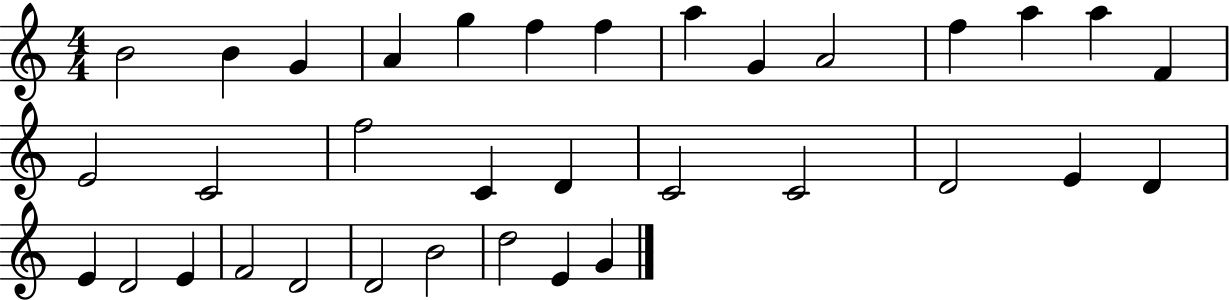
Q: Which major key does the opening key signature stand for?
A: C major